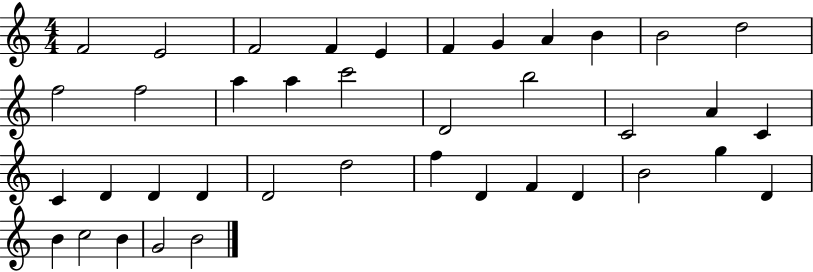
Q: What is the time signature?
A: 4/4